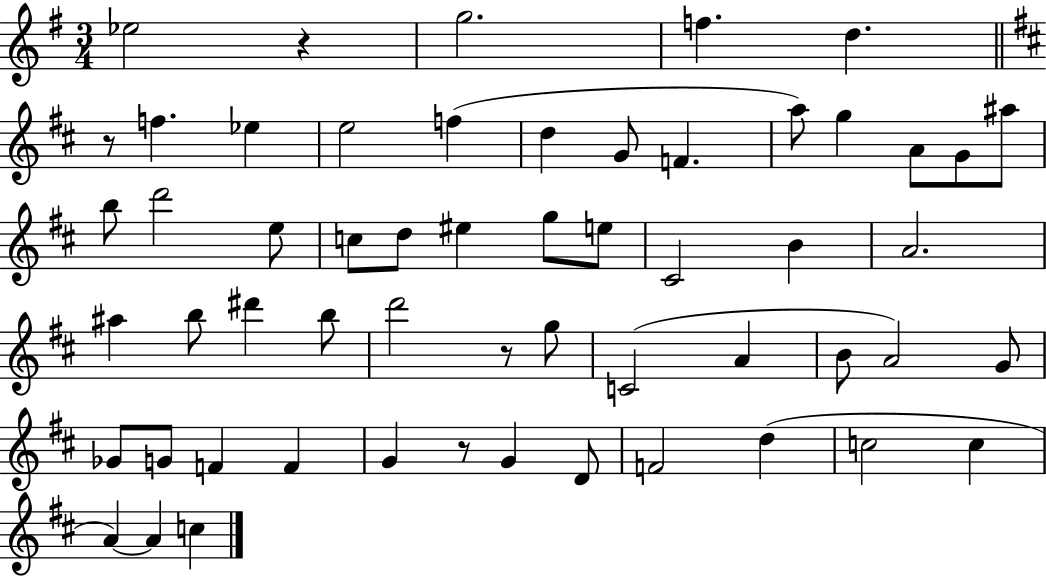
{
  \clef treble
  \numericTimeSignature
  \time 3/4
  \key g \major
  ees''2 r4 | g''2. | f''4. d''4. | \bar "||" \break \key b \minor r8 f''4. ees''4 | e''2 f''4( | d''4 g'8 f'4. | a''8) g''4 a'8 g'8 ais''8 | \break b''8 d'''2 e''8 | c''8 d''8 eis''4 g''8 e''8 | cis'2 b'4 | a'2. | \break ais''4 b''8 dis'''4 b''8 | d'''2 r8 g''8 | c'2( a'4 | b'8 a'2) g'8 | \break ges'8 g'8 f'4 f'4 | g'4 r8 g'4 d'8 | f'2 d''4( | c''2 c''4 | \break a'4~) a'4 c''4 | \bar "|."
}